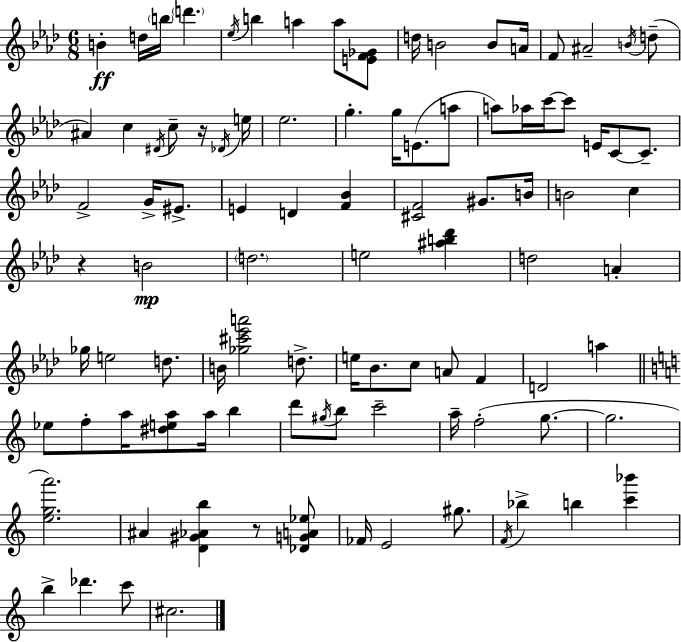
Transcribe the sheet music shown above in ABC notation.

X:1
T:
M:6/8
L:1/8
K:Ab
!ff!.=B2 =d/2 =b/2 =d'3 | {/e/2} =b2 =a2 =a [=EF_G] | =d/2 =B4 =B =A/2 | F !tenuto!^A4 {/=B/2} (!tenuto!=d |
^A2) c2 {/^D/2} !tenuto!c z/2 {/_D/2} =e/2 | e6 | .g3 g/2 (=E3/2 =a | =a) _a/2 c'/2- c' =E/2 C- !tenuto!C3/2 |
!accent!F4 !accent!G/2 !accent!^E3/2 | =E2 =D2 [FB]2 | [^CF]4 ^G3/2 =B/2 | =B4 c2 |
z2 !mp!=B4 | =d6 | =e4 [^a=bd']2 | =d4 .=A2 |
_g/2 =e4 =d3/2 | =B/2 [_g^c'e'=a']4 !accent!=d3/2 | =e/2 B3/2 c =A F2 | =D4 =a2 ||
K:Am
_e .f a/2 [^d=ea] a/2 b2 | d' {/^g/2} b !tenuto!c'4 | !tenuto!a/2 (.f4 g3/2- | g6 |
[ega']6) | ^A2 [D^G_Ab]2 z [_D=G=A_e] | _F/2 E4 ^g3/2 | {/F/2} !accent!_b2 =b2 [c'_b']2 |
!accent!b2 _d'3 c' | ^c6 |]